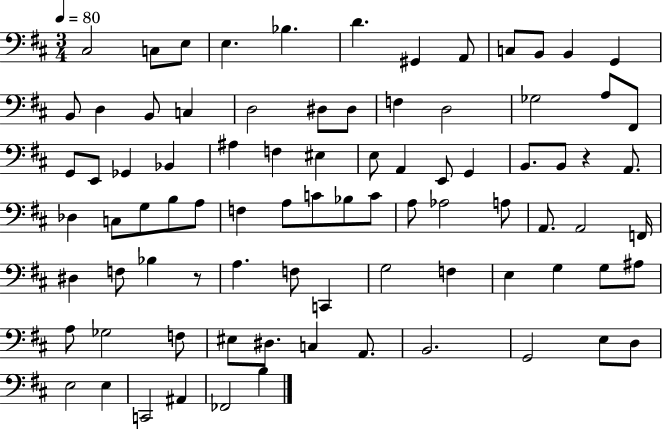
{
  \clef bass
  \numericTimeSignature
  \time 3/4
  \key d \major
  \tempo 4 = 80
  cis2 c8 e8 | e4. bes4. | d'4. gis,4 a,8 | c8 b,8 b,4 g,4 | \break b,8 d4 b,8 c4 | d2 dis8 dis8 | f4 d2 | ges2 a8 fis,8 | \break g,8 e,8 ges,4 bes,4 | ais4 f4 eis4 | e8 a,4 e,8 g,4 | b,8. b,8 r4 a,8. | \break des4 c8 g8 b8 a8 | f4 a8 c'8 bes8 c'8 | a8 aes2 a8 | a,8. a,2 f,16 | \break dis4 f8 bes4 r8 | a4. f8 c,4 | g2 f4 | e4 g4 g8 ais8 | \break a8 ges2 f8 | eis8 dis8. c4 a,8. | b,2. | g,2 e8 d8 | \break e2 e4 | c,2 ais,4 | fes,2 b4 | \bar "|."
}